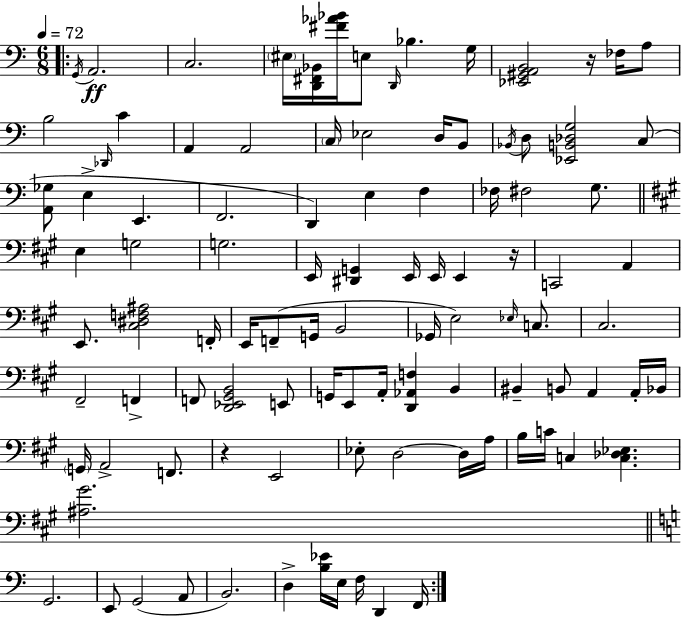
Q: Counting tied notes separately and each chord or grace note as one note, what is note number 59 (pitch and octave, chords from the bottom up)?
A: F#2